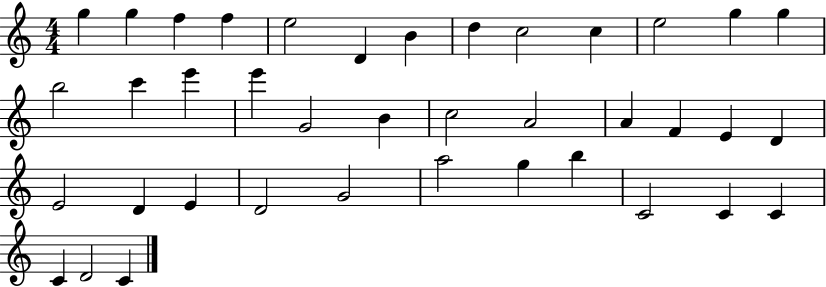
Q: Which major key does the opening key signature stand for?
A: C major